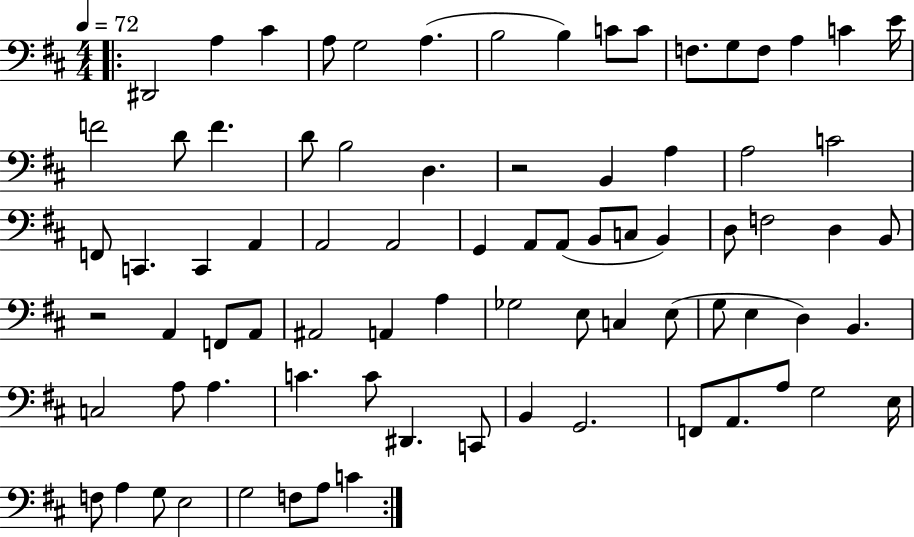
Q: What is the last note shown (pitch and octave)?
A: C4